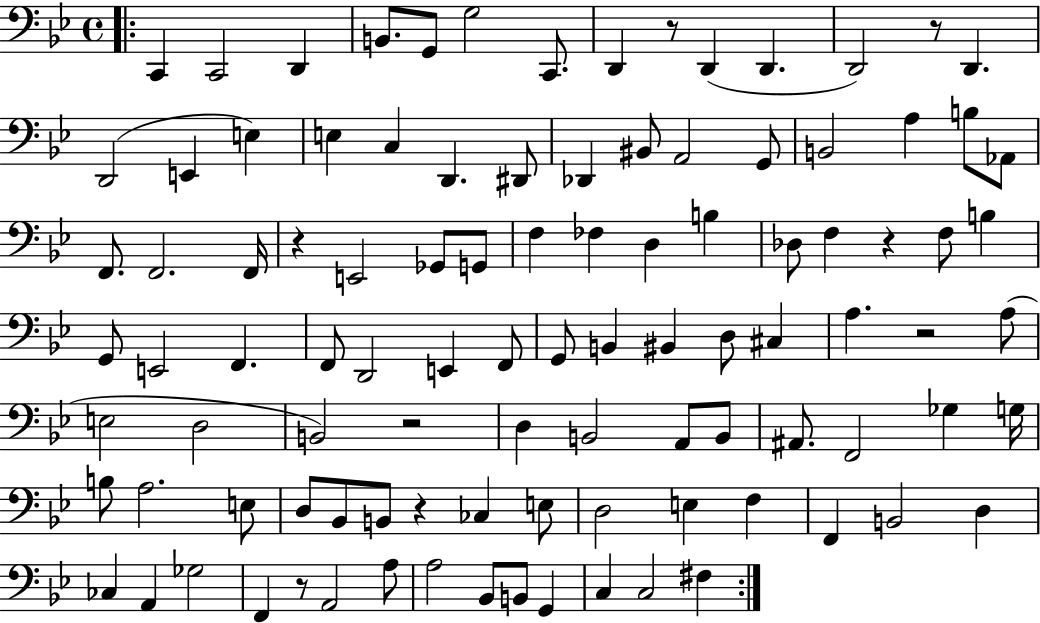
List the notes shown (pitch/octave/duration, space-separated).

C2/q C2/h D2/q B2/e. G2/e G3/h C2/e. D2/q R/e D2/q D2/q. D2/h R/e D2/q. D2/h E2/q E3/q E3/q C3/q D2/q. D#2/e Db2/q B#2/e A2/h G2/e B2/h A3/q B3/e Ab2/e F2/e. F2/h. F2/s R/q E2/h Gb2/e G2/e F3/q Fb3/q D3/q B3/q Db3/e F3/q R/q F3/e B3/q G2/e E2/h F2/q. F2/e D2/h E2/q F2/e G2/e B2/q B#2/q D3/e C#3/q A3/q. R/h A3/e E3/h D3/h B2/h R/h D3/q B2/h A2/e B2/e A#2/e. F2/h Gb3/q G3/s B3/e A3/h. E3/e D3/e Bb2/e B2/e R/q Cb3/q E3/e D3/h E3/q F3/q F2/q B2/h D3/q Cb3/q A2/q Gb3/h F2/q R/e A2/h A3/e A3/h Bb2/e B2/e G2/q C3/q C3/h F#3/q